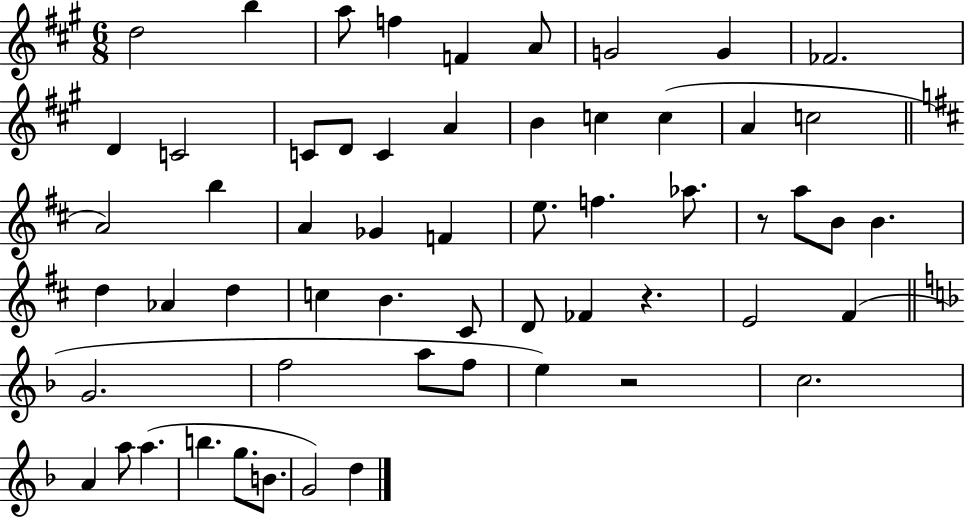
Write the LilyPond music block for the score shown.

{
  \clef treble
  \numericTimeSignature
  \time 6/8
  \key a \major
  d''2 b''4 | a''8 f''4 f'4 a'8 | g'2 g'4 | fes'2. | \break d'4 c'2 | c'8 d'8 c'4 a'4 | b'4 c''4 c''4( | a'4 c''2 | \break \bar "||" \break \key d \major a'2) b''4 | a'4 ges'4 f'4 | e''8. f''4. aes''8. | r8 a''8 b'8 b'4. | \break d''4 aes'4 d''4 | c''4 b'4. cis'8 | d'8 fes'4 r4. | e'2 fis'4( | \break \bar "||" \break \key d \minor g'2. | f''2 a''8 f''8 | e''4) r2 | c''2. | \break a'4 a''8 a''4.( | b''4. g''8. b'8. | g'2) d''4 | \bar "|."
}